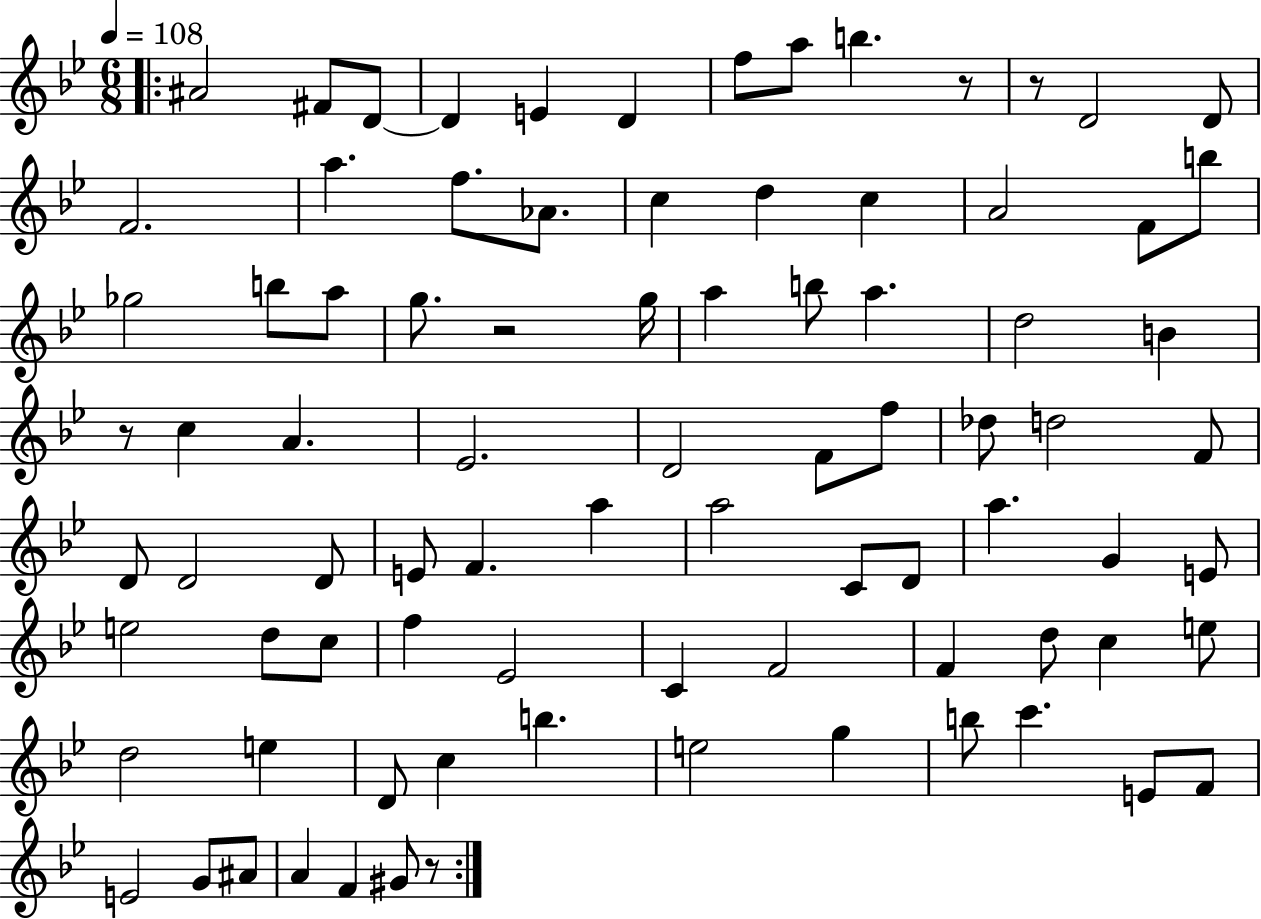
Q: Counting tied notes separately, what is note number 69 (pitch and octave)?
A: E5